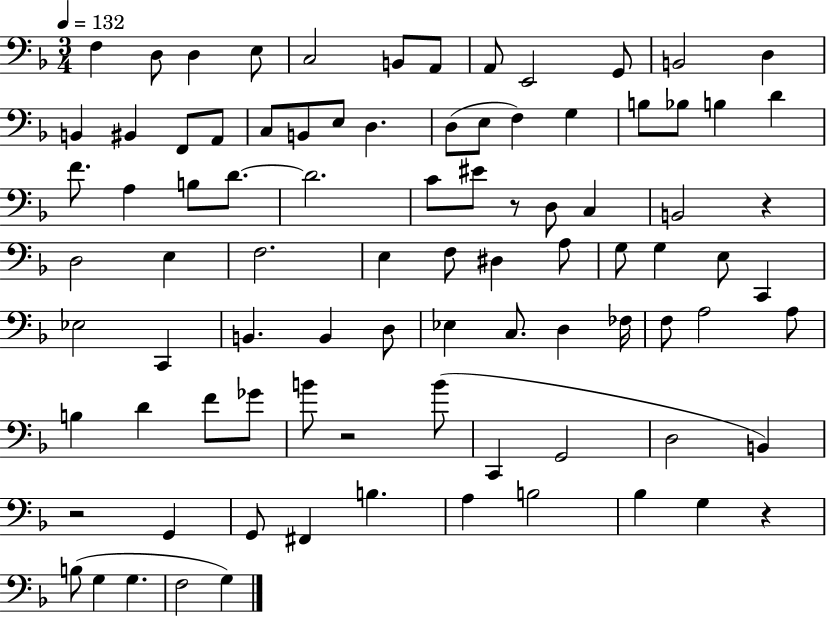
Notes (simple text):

F3/q D3/e D3/q E3/e C3/h B2/e A2/e A2/e E2/h G2/e B2/h D3/q B2/q B#2/q F2/e A2/e C3/e B2/e E3/e D3/q. D3/e E3/e F3/q G3/q B3/e Bb3/e B3/q D4/q F4/e. A3/q B3/e D4/e. D4/h. C4/e E#4/e R/e D3/e C3/q B2/h R/q D3/h E3/q F3/h. E3/q F3/e D#3/q A3/e G3/e G3/q E3/e C2/q Eb3/h C2/q B2/q. B2/q D3/e Eb3/q C3/e. D3/q Fb3/s F3/e A3/h A3/e B3/q D4/q F4/e Gb4/e B4/e R/h B4/e C2/q G2/h D3/h B2/q R/h G2/q G2/e F#2/q B3/q. A3/q B3/h Bb3/q G3/q R/q B3/e G3/q G3/q. F3/h G3/q